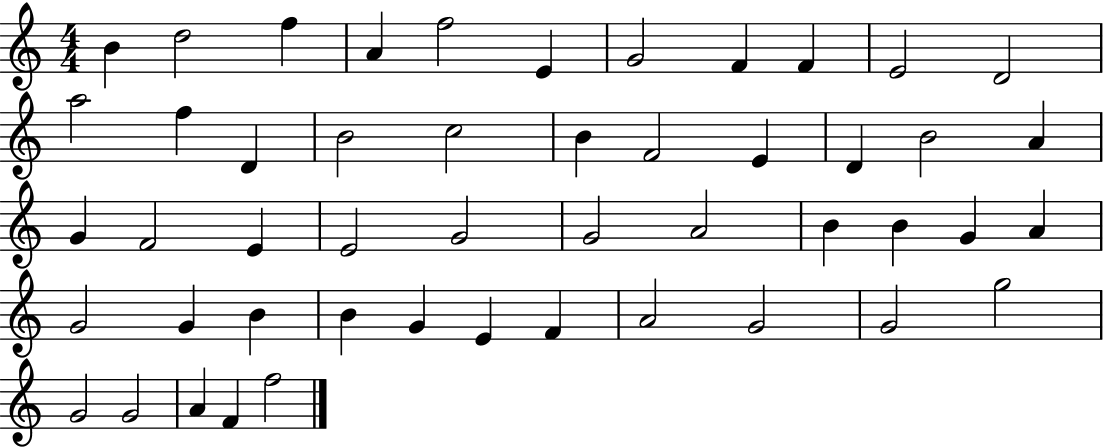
B4/q D5/h F5/q A4/q F5/h E4/q G4/h F4/q F4/q E4/h D4/h A5/h F5/q D4/q B4/h C5/h B4/q F4/h E4/q D4/q B4/h A4/q G4/q F4/h E4/q E4/h G4/h G4/h A4/h B4/q B4/q G4/q A4/q G4/h G4/q B4/q B4/q G4/q E4/q F4/q A4/h G4/h G4/h G5/h G4/h G4/h A4/q F4/q F5/h